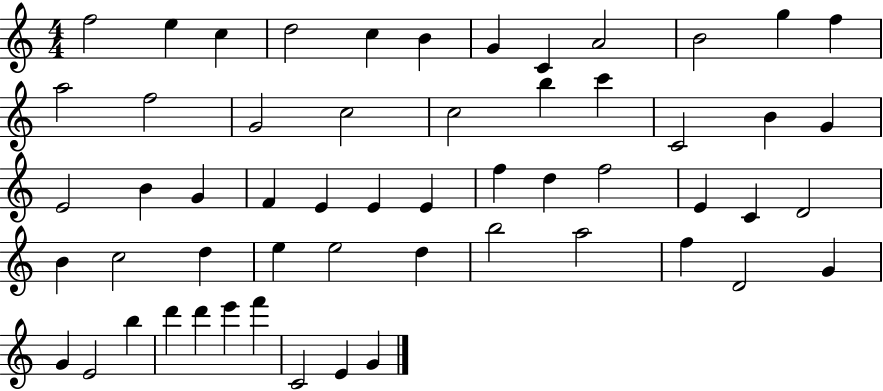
{
  \clef treble
  \numericTimeSignature
  \time 4/4
  \key c \major
  f''2 e''4 c''4 | d''2 c''4 b'4 | g'4 c'4 a'2 | b'2 g''4 f''4 | \break a''2 f''2 | g'2 c''2 | c''2 b''4 c'''4 | c'2 b'4 g'4 | \break e'2 b'4 g'4 | f'4 e'4 e'4 e'4 | f''4 d''4 f''2 | e'4 c'4 d'2 | \break b'4 c''2 d''4 | e''4 e''2 d''4 | b''2 a''2 | f''4 d'2 g'4 | \break g'4 e'2 b''4 | d'''4 d'''4 e'''4 f'''4 | c'2 e'4 g'4 | \bar "|."
}